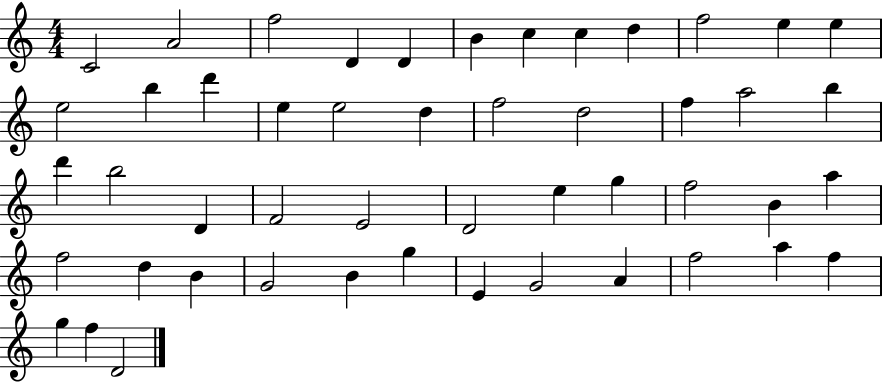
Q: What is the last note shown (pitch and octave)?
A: D4